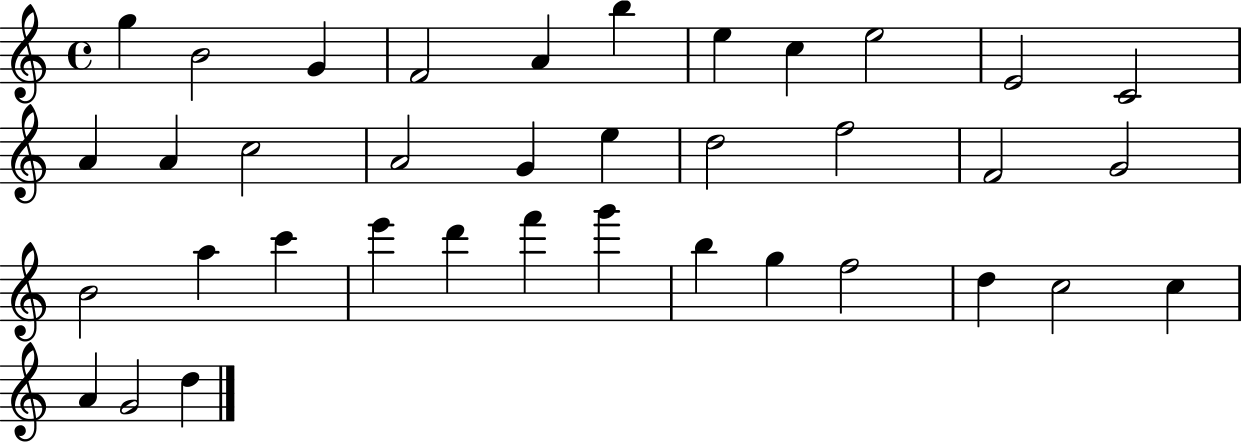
G5/q B4/h G4/q F4/h A4/q B5/q E5/q C5/q E5/h E4/h C4/h A4/q A4/q C5/h A4/h G4/q E5/q D5/h F5/h F4/h G4/h B4/h A5/q C6/q E6/q D6/q F6/q G6/q B5/q G5/q F5/h D5/q C5/h C5/q A4/q G4/h D5/q